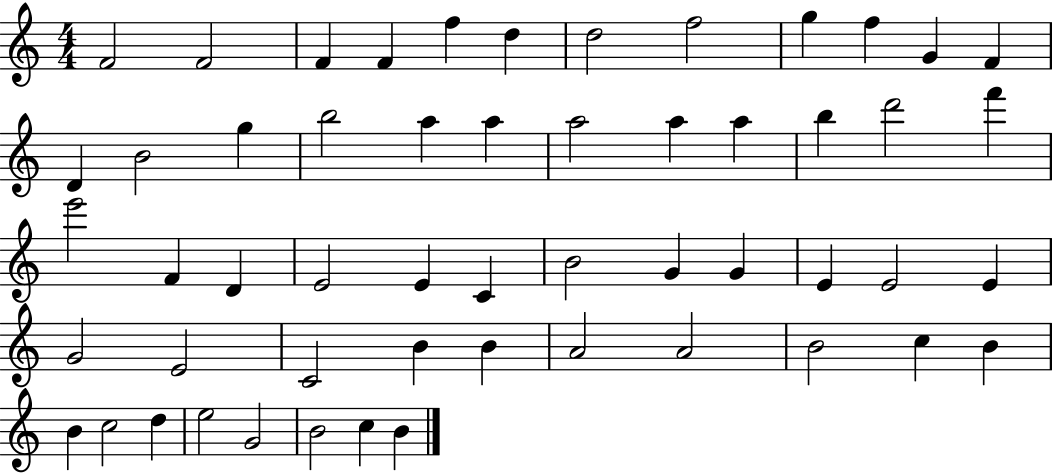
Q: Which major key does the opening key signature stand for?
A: C major